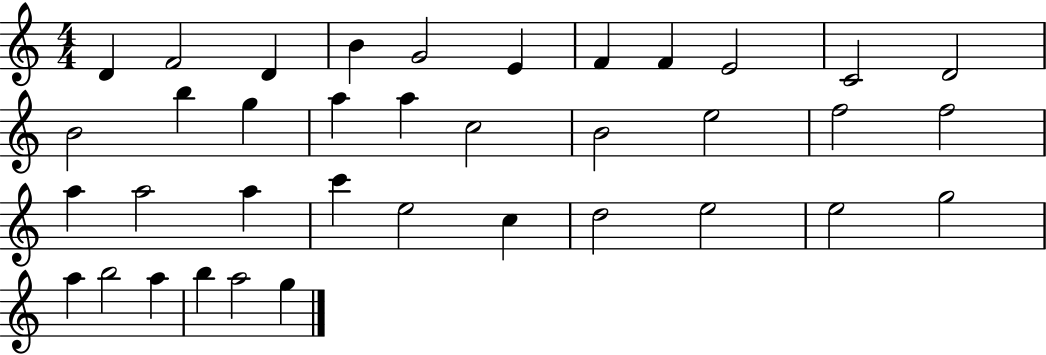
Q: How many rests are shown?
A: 0